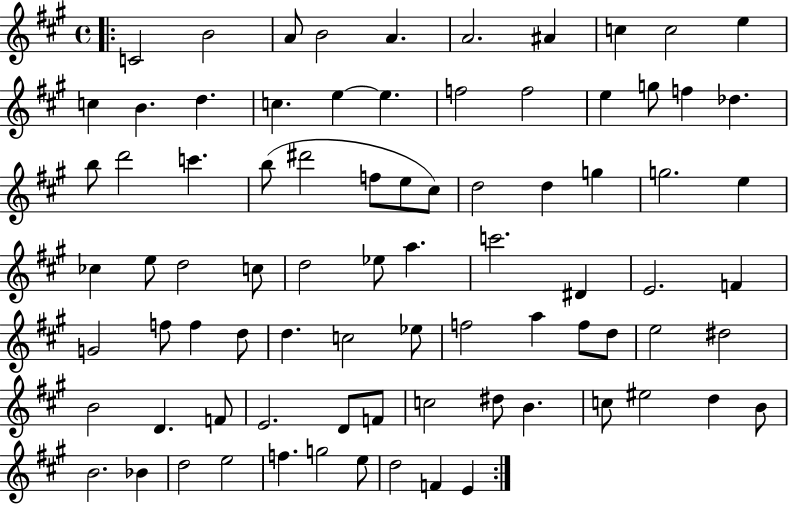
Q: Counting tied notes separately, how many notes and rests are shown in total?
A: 82